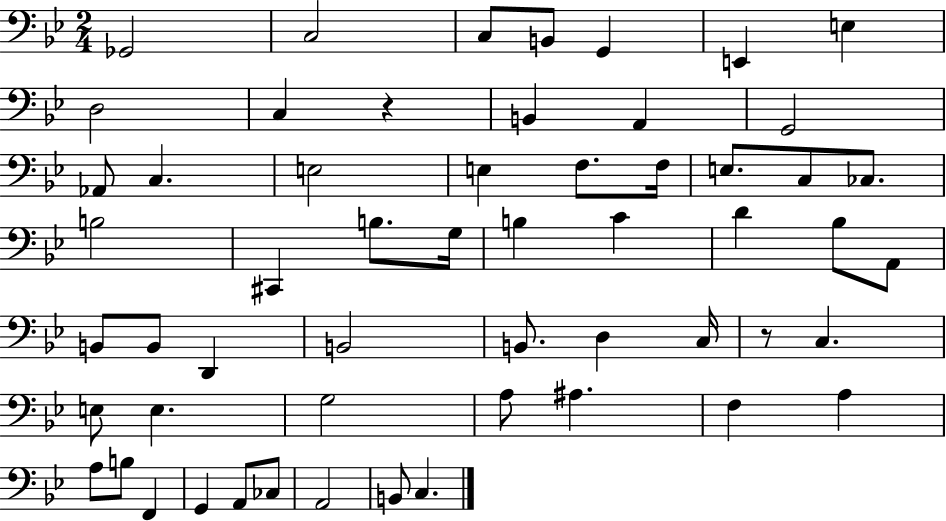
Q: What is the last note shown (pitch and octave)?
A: C3